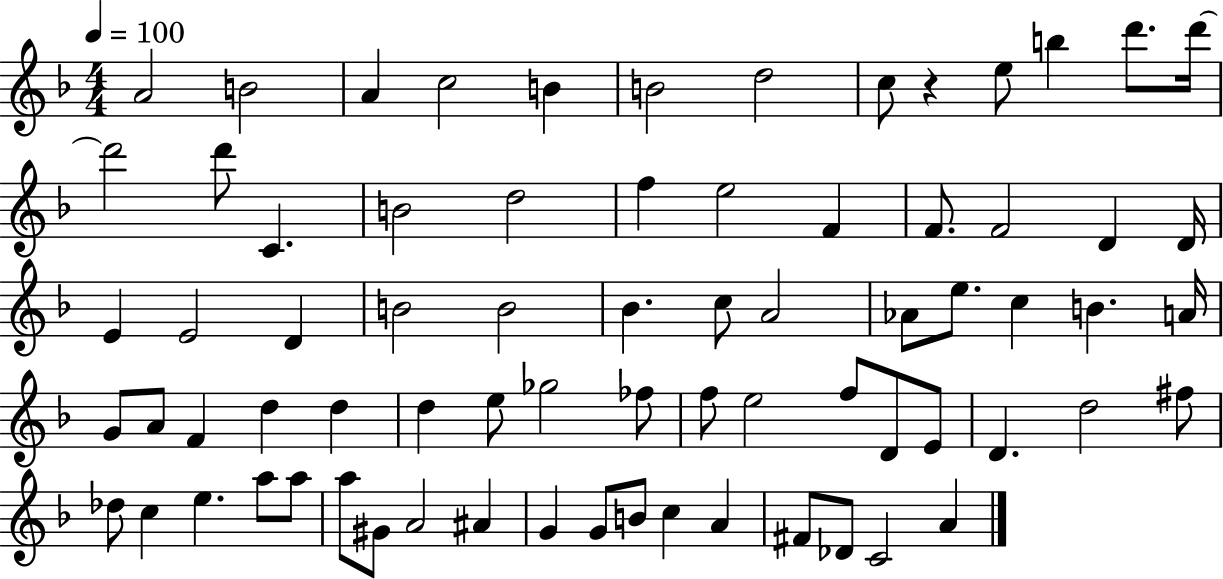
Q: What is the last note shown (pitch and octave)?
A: A4